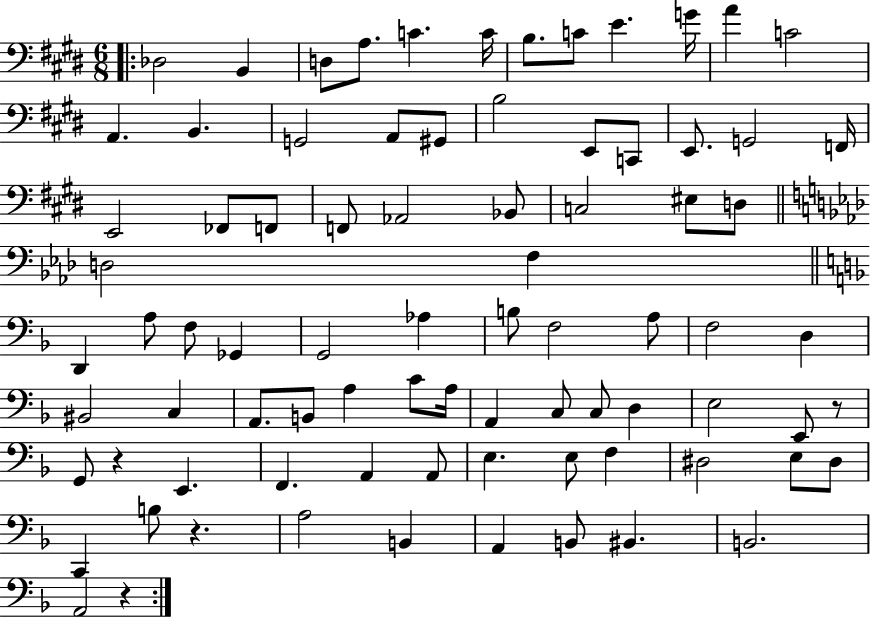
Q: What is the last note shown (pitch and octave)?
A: A2